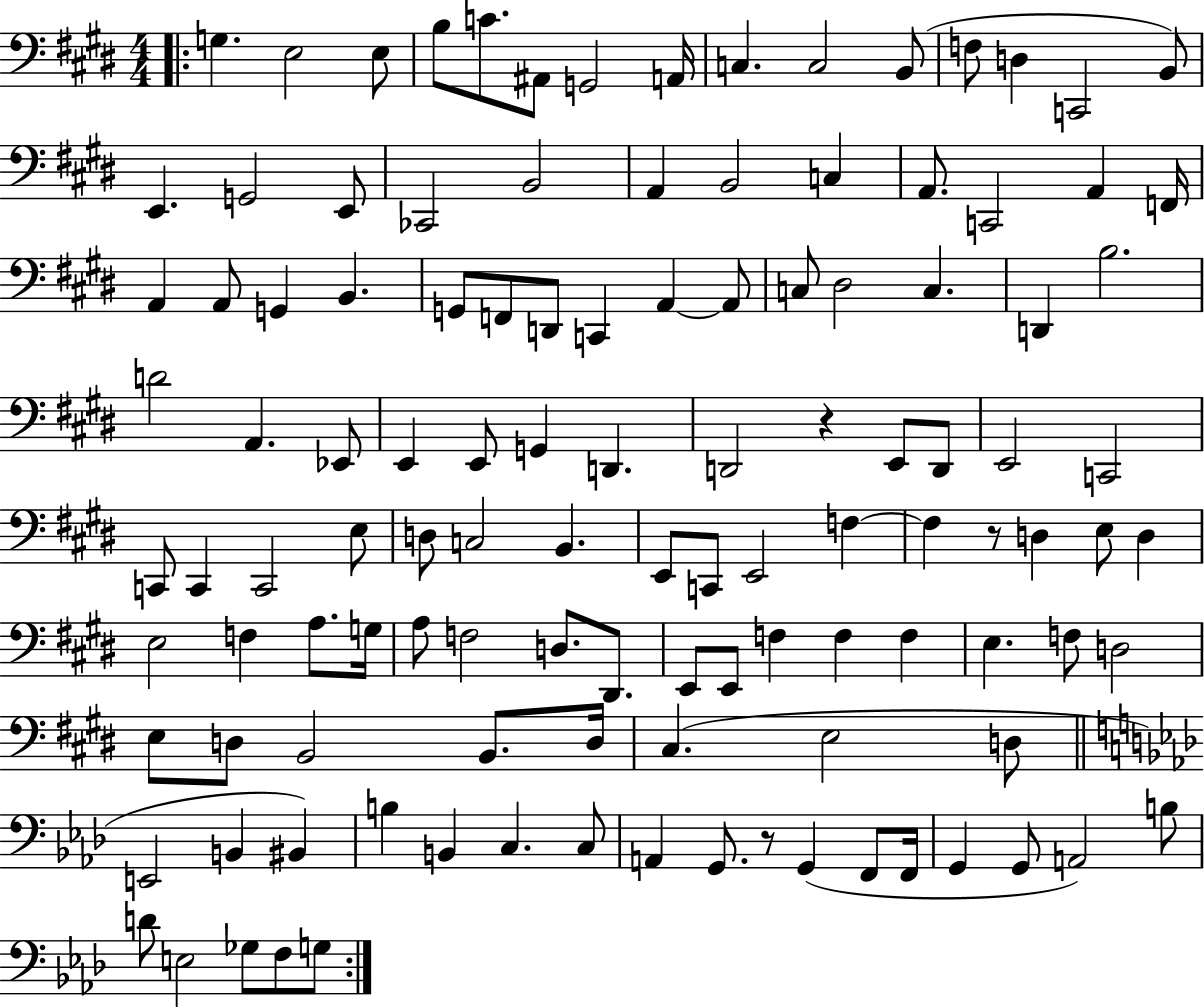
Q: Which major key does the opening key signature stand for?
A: E major